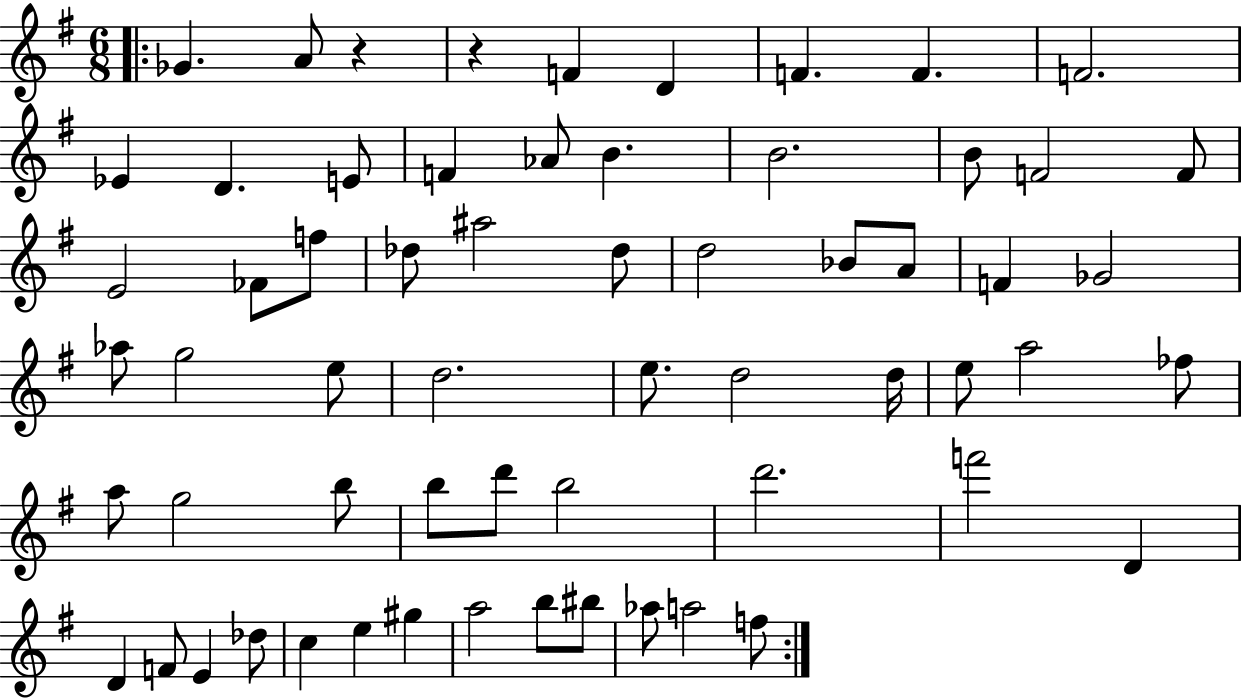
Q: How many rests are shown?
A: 2